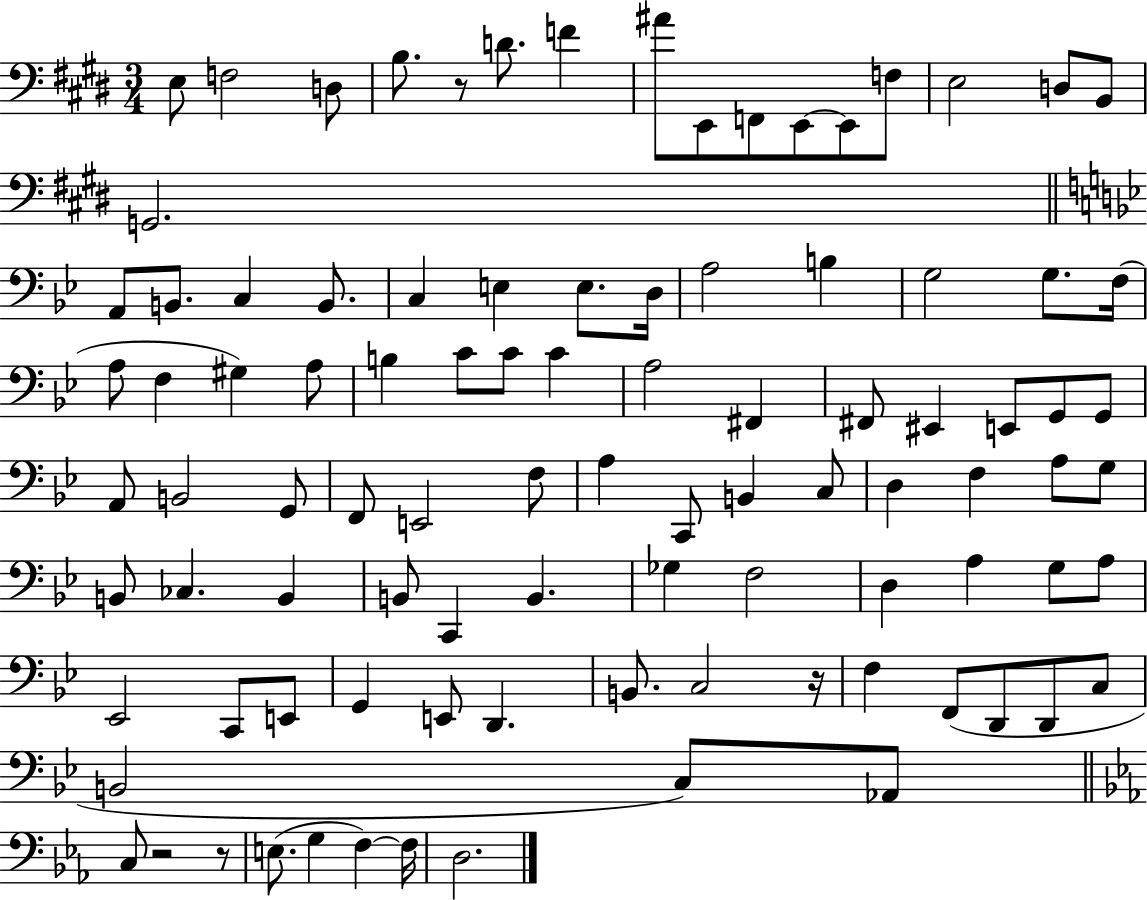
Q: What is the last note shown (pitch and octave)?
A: D3